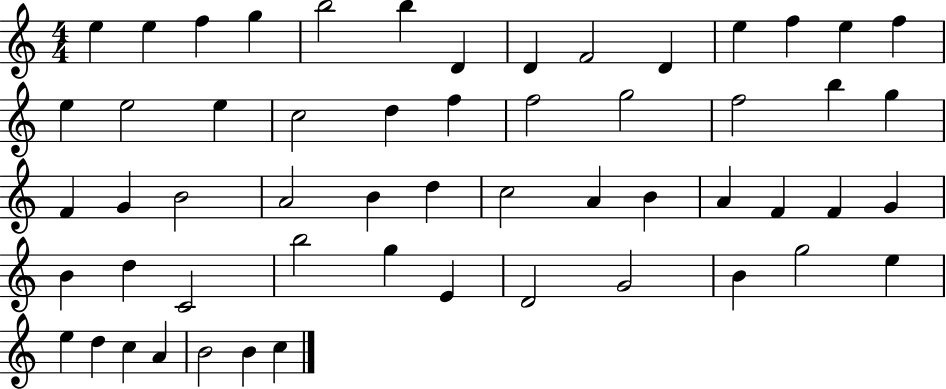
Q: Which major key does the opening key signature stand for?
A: C major